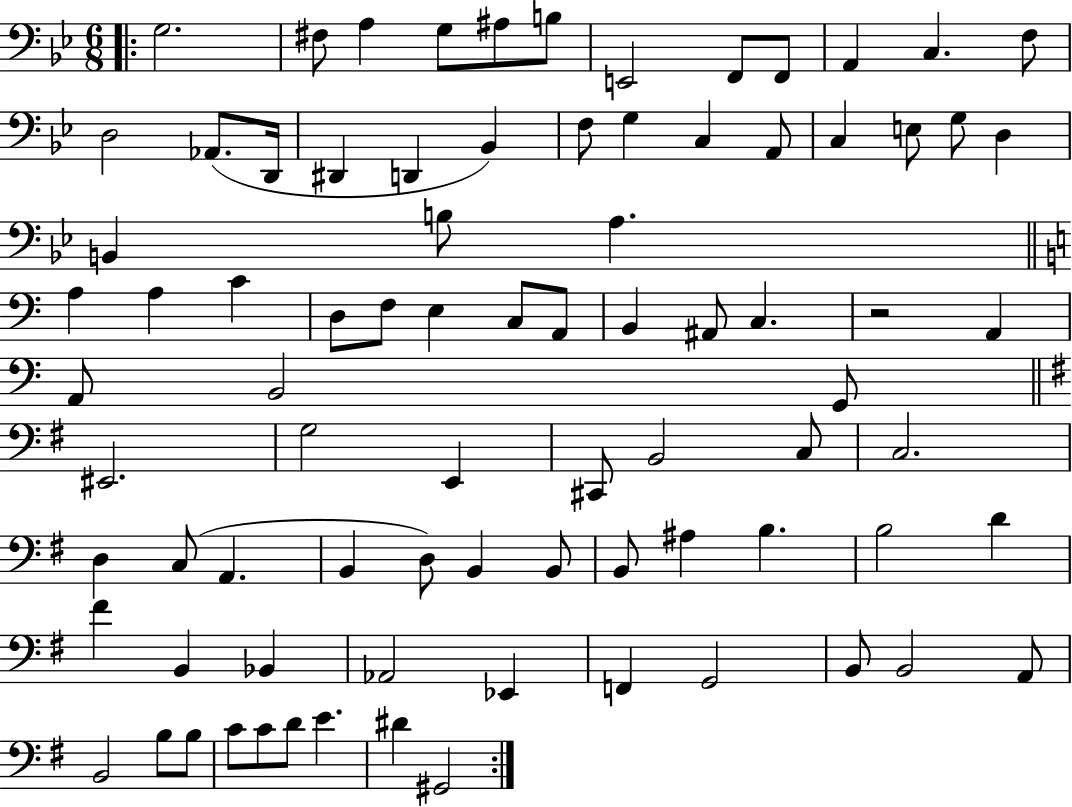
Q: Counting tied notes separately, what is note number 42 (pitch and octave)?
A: A2